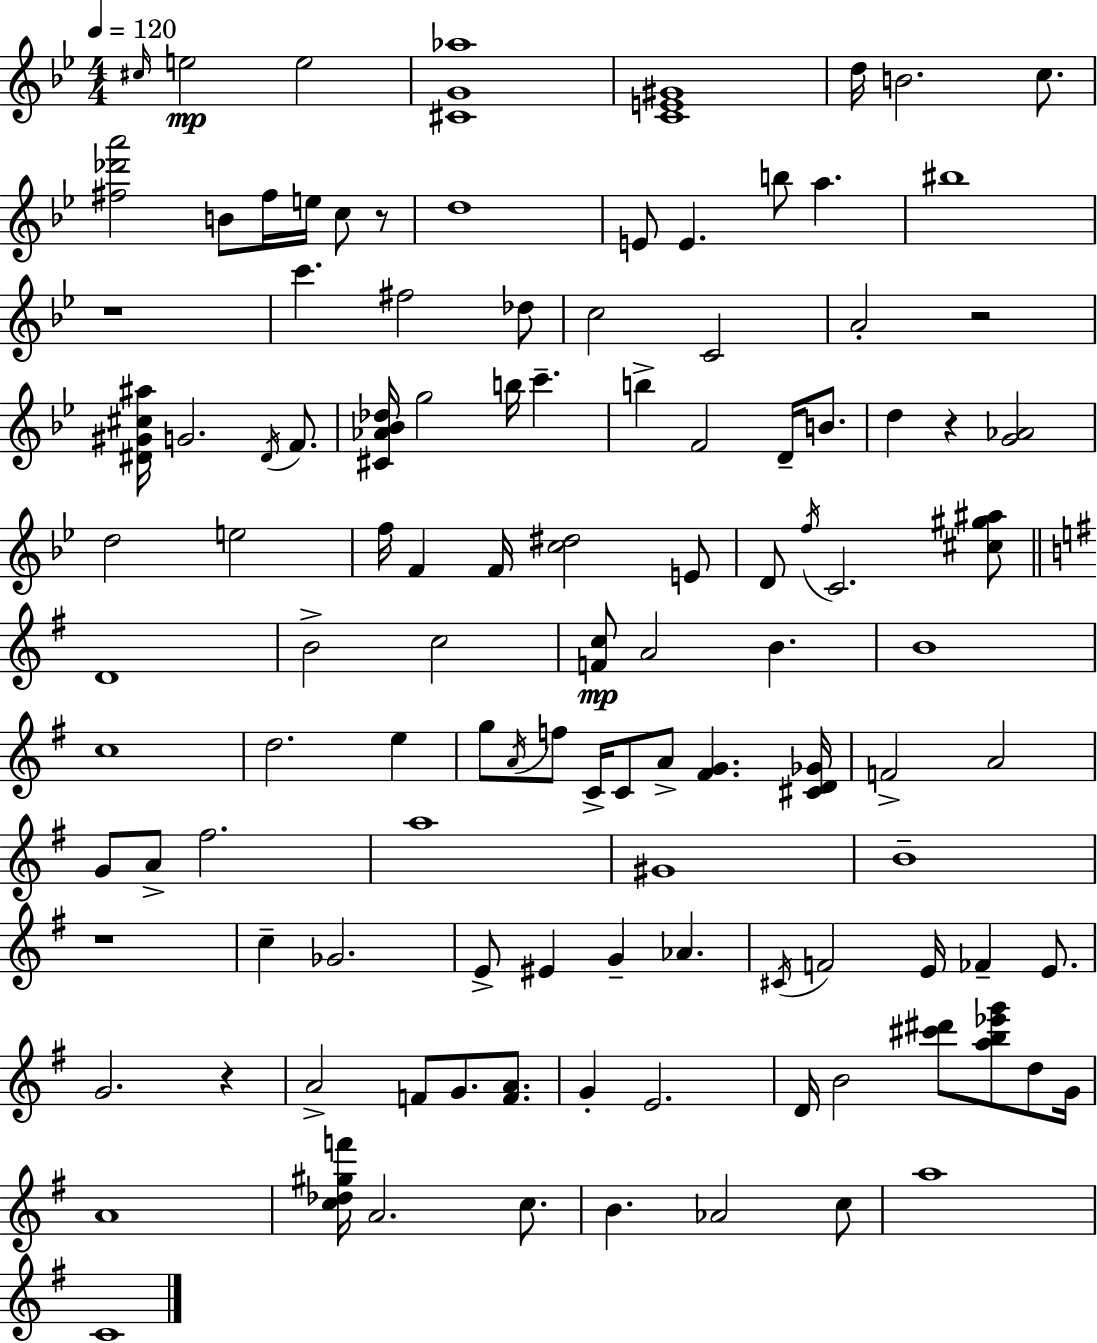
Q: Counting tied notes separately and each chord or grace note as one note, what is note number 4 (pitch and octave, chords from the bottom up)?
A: [C#4,G4,Ab5]